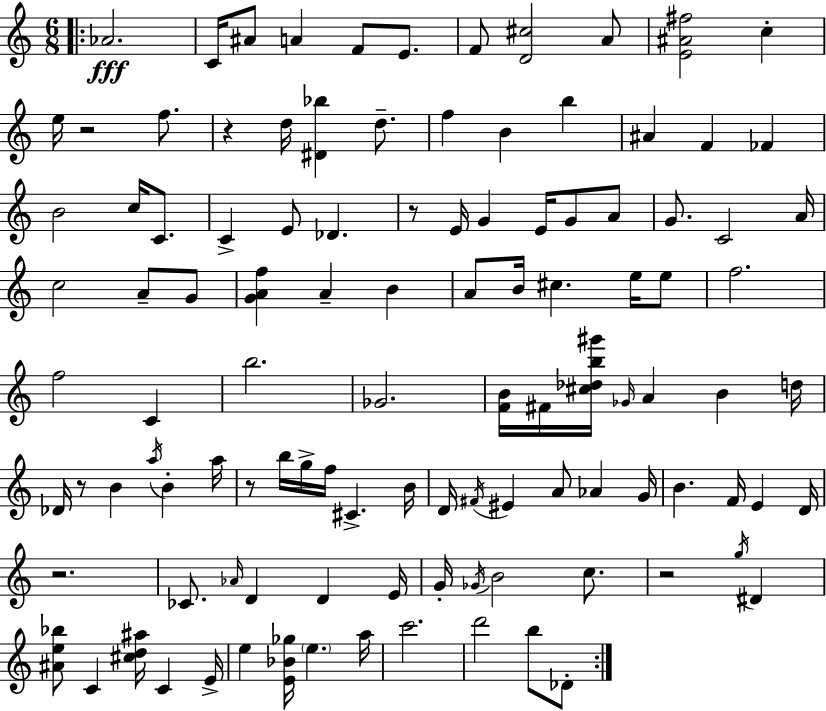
Ab4/h. C4/s A#4/e A4/q F4/e E4/e. F4/e [D4,C#5]/h A4/e [E4,A#4,F#5]/h C5/q E5/s R/h F5/e. R/q D5/s [D#4,Bb5]/q D5/e. F5/q B4/q B5/q A#4/q F4/q Fb4/q B4/h C5/s C4/e. C4/q E4/e Db4/q. R/e E4/s G4/q E4/s G4/e A4/e G4/e. C4/h A4/s C5/h A4/e G4/e [G4,A4,F5]/q A4/q B4/q A4/e B4/s C#5/q. E5/s E5/e F5/h. F5/h C4/q B5/h. Gb4/h. [F4,B4]/s F#4/s [C#5,Db5,B5,G#6]/s {Gb4/s} A4/q B4/q D5/s Db4/s R/e B4/q {A5/s} B4/q A5/s R/e B5/s G5/s F5/s C#4/q. B4/s D4/s {F#4/s} E#4/q A4/e Ab4/q G4/s B4/q. F4/s E4/q D4/s R/h. Cb4/e. {Ab4/s} D4/q D4/q E4/s G4/s {Gb4/s} B4/h C5/e. R/h {G5/s} D#4/q [A#4,E5,Bb5]/e C4/q [C#5,D5,A#5]/s C4/q E4/s E5/q [E4,Bb4,Gb5]/s E5/q. A5/s C6/h. D6/h B5/e Db4/e